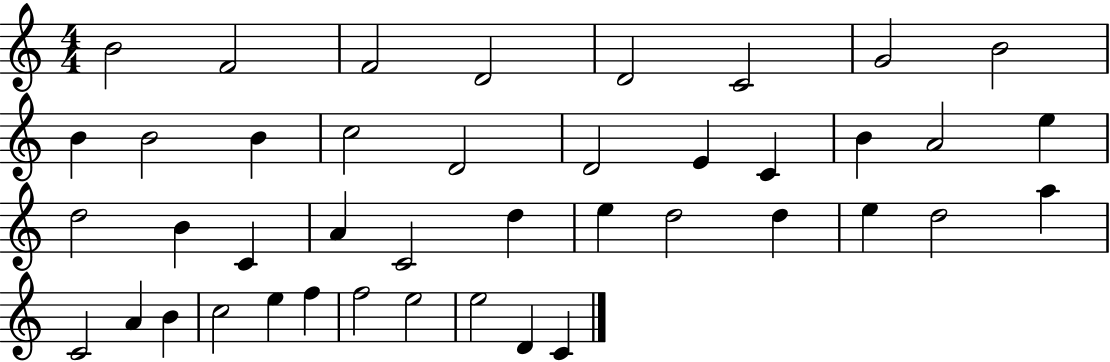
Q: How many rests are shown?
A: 0